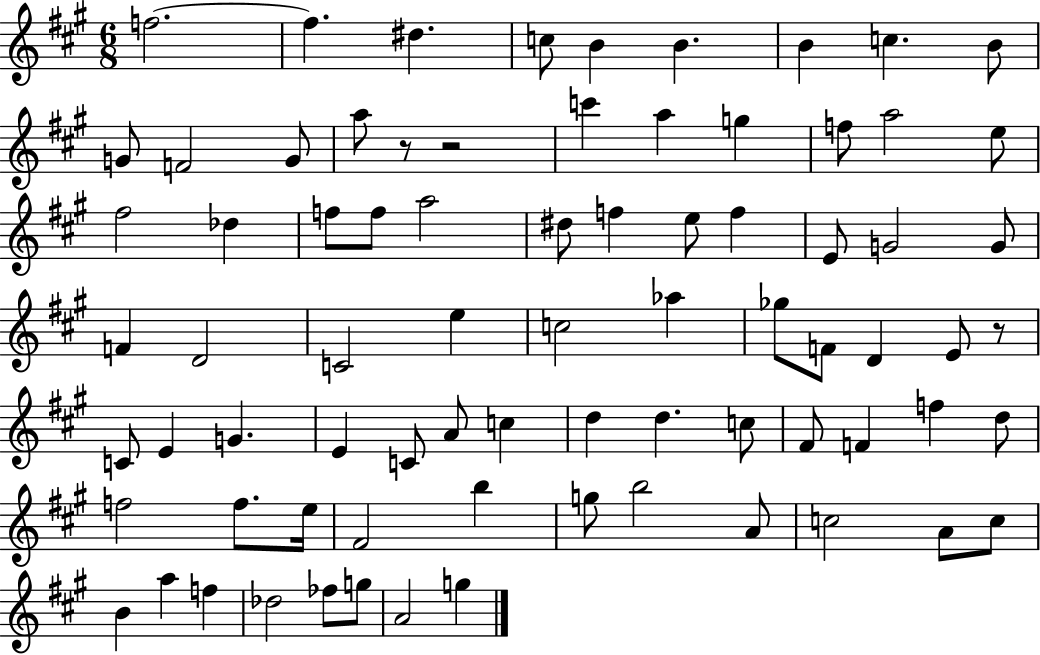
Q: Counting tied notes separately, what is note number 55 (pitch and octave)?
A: D5